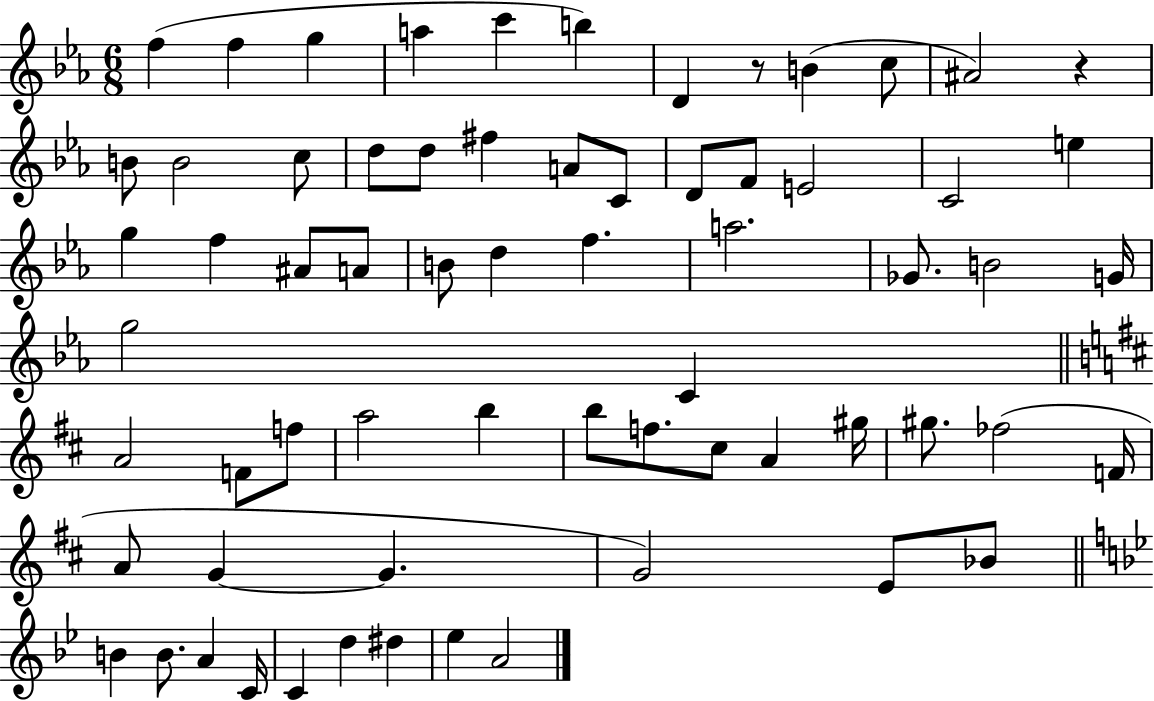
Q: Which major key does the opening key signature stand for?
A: Eb major